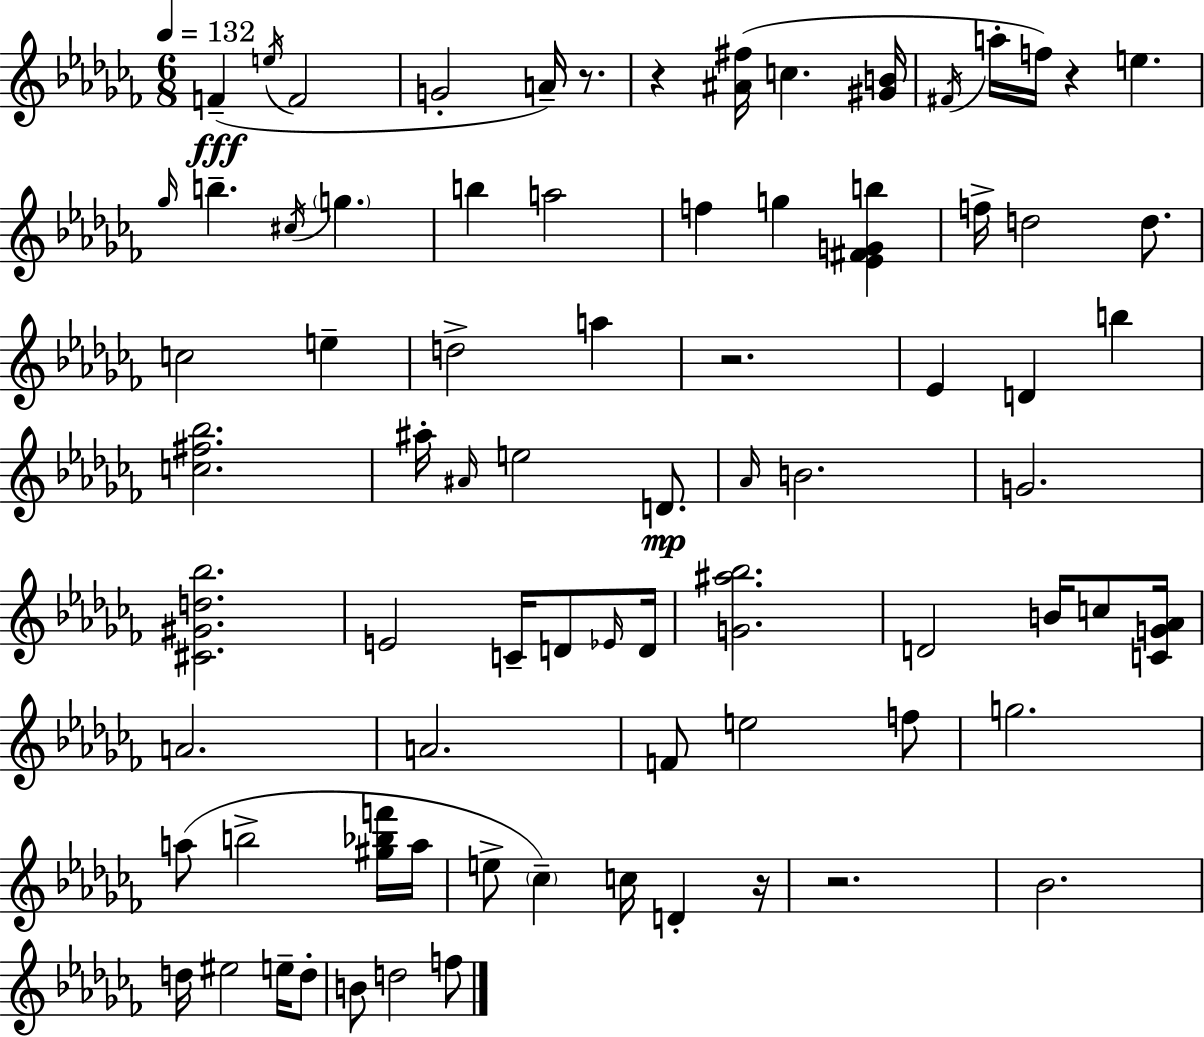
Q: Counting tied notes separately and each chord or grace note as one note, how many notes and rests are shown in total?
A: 78